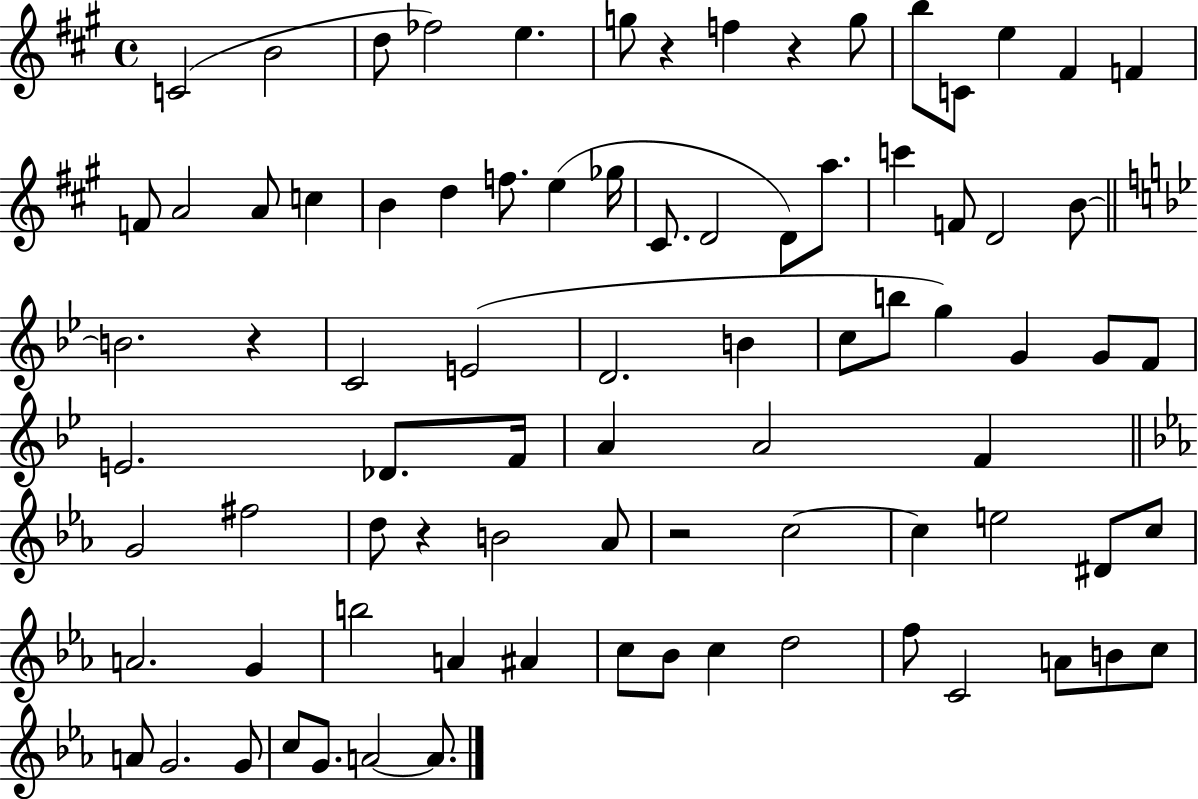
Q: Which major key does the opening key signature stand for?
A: A major